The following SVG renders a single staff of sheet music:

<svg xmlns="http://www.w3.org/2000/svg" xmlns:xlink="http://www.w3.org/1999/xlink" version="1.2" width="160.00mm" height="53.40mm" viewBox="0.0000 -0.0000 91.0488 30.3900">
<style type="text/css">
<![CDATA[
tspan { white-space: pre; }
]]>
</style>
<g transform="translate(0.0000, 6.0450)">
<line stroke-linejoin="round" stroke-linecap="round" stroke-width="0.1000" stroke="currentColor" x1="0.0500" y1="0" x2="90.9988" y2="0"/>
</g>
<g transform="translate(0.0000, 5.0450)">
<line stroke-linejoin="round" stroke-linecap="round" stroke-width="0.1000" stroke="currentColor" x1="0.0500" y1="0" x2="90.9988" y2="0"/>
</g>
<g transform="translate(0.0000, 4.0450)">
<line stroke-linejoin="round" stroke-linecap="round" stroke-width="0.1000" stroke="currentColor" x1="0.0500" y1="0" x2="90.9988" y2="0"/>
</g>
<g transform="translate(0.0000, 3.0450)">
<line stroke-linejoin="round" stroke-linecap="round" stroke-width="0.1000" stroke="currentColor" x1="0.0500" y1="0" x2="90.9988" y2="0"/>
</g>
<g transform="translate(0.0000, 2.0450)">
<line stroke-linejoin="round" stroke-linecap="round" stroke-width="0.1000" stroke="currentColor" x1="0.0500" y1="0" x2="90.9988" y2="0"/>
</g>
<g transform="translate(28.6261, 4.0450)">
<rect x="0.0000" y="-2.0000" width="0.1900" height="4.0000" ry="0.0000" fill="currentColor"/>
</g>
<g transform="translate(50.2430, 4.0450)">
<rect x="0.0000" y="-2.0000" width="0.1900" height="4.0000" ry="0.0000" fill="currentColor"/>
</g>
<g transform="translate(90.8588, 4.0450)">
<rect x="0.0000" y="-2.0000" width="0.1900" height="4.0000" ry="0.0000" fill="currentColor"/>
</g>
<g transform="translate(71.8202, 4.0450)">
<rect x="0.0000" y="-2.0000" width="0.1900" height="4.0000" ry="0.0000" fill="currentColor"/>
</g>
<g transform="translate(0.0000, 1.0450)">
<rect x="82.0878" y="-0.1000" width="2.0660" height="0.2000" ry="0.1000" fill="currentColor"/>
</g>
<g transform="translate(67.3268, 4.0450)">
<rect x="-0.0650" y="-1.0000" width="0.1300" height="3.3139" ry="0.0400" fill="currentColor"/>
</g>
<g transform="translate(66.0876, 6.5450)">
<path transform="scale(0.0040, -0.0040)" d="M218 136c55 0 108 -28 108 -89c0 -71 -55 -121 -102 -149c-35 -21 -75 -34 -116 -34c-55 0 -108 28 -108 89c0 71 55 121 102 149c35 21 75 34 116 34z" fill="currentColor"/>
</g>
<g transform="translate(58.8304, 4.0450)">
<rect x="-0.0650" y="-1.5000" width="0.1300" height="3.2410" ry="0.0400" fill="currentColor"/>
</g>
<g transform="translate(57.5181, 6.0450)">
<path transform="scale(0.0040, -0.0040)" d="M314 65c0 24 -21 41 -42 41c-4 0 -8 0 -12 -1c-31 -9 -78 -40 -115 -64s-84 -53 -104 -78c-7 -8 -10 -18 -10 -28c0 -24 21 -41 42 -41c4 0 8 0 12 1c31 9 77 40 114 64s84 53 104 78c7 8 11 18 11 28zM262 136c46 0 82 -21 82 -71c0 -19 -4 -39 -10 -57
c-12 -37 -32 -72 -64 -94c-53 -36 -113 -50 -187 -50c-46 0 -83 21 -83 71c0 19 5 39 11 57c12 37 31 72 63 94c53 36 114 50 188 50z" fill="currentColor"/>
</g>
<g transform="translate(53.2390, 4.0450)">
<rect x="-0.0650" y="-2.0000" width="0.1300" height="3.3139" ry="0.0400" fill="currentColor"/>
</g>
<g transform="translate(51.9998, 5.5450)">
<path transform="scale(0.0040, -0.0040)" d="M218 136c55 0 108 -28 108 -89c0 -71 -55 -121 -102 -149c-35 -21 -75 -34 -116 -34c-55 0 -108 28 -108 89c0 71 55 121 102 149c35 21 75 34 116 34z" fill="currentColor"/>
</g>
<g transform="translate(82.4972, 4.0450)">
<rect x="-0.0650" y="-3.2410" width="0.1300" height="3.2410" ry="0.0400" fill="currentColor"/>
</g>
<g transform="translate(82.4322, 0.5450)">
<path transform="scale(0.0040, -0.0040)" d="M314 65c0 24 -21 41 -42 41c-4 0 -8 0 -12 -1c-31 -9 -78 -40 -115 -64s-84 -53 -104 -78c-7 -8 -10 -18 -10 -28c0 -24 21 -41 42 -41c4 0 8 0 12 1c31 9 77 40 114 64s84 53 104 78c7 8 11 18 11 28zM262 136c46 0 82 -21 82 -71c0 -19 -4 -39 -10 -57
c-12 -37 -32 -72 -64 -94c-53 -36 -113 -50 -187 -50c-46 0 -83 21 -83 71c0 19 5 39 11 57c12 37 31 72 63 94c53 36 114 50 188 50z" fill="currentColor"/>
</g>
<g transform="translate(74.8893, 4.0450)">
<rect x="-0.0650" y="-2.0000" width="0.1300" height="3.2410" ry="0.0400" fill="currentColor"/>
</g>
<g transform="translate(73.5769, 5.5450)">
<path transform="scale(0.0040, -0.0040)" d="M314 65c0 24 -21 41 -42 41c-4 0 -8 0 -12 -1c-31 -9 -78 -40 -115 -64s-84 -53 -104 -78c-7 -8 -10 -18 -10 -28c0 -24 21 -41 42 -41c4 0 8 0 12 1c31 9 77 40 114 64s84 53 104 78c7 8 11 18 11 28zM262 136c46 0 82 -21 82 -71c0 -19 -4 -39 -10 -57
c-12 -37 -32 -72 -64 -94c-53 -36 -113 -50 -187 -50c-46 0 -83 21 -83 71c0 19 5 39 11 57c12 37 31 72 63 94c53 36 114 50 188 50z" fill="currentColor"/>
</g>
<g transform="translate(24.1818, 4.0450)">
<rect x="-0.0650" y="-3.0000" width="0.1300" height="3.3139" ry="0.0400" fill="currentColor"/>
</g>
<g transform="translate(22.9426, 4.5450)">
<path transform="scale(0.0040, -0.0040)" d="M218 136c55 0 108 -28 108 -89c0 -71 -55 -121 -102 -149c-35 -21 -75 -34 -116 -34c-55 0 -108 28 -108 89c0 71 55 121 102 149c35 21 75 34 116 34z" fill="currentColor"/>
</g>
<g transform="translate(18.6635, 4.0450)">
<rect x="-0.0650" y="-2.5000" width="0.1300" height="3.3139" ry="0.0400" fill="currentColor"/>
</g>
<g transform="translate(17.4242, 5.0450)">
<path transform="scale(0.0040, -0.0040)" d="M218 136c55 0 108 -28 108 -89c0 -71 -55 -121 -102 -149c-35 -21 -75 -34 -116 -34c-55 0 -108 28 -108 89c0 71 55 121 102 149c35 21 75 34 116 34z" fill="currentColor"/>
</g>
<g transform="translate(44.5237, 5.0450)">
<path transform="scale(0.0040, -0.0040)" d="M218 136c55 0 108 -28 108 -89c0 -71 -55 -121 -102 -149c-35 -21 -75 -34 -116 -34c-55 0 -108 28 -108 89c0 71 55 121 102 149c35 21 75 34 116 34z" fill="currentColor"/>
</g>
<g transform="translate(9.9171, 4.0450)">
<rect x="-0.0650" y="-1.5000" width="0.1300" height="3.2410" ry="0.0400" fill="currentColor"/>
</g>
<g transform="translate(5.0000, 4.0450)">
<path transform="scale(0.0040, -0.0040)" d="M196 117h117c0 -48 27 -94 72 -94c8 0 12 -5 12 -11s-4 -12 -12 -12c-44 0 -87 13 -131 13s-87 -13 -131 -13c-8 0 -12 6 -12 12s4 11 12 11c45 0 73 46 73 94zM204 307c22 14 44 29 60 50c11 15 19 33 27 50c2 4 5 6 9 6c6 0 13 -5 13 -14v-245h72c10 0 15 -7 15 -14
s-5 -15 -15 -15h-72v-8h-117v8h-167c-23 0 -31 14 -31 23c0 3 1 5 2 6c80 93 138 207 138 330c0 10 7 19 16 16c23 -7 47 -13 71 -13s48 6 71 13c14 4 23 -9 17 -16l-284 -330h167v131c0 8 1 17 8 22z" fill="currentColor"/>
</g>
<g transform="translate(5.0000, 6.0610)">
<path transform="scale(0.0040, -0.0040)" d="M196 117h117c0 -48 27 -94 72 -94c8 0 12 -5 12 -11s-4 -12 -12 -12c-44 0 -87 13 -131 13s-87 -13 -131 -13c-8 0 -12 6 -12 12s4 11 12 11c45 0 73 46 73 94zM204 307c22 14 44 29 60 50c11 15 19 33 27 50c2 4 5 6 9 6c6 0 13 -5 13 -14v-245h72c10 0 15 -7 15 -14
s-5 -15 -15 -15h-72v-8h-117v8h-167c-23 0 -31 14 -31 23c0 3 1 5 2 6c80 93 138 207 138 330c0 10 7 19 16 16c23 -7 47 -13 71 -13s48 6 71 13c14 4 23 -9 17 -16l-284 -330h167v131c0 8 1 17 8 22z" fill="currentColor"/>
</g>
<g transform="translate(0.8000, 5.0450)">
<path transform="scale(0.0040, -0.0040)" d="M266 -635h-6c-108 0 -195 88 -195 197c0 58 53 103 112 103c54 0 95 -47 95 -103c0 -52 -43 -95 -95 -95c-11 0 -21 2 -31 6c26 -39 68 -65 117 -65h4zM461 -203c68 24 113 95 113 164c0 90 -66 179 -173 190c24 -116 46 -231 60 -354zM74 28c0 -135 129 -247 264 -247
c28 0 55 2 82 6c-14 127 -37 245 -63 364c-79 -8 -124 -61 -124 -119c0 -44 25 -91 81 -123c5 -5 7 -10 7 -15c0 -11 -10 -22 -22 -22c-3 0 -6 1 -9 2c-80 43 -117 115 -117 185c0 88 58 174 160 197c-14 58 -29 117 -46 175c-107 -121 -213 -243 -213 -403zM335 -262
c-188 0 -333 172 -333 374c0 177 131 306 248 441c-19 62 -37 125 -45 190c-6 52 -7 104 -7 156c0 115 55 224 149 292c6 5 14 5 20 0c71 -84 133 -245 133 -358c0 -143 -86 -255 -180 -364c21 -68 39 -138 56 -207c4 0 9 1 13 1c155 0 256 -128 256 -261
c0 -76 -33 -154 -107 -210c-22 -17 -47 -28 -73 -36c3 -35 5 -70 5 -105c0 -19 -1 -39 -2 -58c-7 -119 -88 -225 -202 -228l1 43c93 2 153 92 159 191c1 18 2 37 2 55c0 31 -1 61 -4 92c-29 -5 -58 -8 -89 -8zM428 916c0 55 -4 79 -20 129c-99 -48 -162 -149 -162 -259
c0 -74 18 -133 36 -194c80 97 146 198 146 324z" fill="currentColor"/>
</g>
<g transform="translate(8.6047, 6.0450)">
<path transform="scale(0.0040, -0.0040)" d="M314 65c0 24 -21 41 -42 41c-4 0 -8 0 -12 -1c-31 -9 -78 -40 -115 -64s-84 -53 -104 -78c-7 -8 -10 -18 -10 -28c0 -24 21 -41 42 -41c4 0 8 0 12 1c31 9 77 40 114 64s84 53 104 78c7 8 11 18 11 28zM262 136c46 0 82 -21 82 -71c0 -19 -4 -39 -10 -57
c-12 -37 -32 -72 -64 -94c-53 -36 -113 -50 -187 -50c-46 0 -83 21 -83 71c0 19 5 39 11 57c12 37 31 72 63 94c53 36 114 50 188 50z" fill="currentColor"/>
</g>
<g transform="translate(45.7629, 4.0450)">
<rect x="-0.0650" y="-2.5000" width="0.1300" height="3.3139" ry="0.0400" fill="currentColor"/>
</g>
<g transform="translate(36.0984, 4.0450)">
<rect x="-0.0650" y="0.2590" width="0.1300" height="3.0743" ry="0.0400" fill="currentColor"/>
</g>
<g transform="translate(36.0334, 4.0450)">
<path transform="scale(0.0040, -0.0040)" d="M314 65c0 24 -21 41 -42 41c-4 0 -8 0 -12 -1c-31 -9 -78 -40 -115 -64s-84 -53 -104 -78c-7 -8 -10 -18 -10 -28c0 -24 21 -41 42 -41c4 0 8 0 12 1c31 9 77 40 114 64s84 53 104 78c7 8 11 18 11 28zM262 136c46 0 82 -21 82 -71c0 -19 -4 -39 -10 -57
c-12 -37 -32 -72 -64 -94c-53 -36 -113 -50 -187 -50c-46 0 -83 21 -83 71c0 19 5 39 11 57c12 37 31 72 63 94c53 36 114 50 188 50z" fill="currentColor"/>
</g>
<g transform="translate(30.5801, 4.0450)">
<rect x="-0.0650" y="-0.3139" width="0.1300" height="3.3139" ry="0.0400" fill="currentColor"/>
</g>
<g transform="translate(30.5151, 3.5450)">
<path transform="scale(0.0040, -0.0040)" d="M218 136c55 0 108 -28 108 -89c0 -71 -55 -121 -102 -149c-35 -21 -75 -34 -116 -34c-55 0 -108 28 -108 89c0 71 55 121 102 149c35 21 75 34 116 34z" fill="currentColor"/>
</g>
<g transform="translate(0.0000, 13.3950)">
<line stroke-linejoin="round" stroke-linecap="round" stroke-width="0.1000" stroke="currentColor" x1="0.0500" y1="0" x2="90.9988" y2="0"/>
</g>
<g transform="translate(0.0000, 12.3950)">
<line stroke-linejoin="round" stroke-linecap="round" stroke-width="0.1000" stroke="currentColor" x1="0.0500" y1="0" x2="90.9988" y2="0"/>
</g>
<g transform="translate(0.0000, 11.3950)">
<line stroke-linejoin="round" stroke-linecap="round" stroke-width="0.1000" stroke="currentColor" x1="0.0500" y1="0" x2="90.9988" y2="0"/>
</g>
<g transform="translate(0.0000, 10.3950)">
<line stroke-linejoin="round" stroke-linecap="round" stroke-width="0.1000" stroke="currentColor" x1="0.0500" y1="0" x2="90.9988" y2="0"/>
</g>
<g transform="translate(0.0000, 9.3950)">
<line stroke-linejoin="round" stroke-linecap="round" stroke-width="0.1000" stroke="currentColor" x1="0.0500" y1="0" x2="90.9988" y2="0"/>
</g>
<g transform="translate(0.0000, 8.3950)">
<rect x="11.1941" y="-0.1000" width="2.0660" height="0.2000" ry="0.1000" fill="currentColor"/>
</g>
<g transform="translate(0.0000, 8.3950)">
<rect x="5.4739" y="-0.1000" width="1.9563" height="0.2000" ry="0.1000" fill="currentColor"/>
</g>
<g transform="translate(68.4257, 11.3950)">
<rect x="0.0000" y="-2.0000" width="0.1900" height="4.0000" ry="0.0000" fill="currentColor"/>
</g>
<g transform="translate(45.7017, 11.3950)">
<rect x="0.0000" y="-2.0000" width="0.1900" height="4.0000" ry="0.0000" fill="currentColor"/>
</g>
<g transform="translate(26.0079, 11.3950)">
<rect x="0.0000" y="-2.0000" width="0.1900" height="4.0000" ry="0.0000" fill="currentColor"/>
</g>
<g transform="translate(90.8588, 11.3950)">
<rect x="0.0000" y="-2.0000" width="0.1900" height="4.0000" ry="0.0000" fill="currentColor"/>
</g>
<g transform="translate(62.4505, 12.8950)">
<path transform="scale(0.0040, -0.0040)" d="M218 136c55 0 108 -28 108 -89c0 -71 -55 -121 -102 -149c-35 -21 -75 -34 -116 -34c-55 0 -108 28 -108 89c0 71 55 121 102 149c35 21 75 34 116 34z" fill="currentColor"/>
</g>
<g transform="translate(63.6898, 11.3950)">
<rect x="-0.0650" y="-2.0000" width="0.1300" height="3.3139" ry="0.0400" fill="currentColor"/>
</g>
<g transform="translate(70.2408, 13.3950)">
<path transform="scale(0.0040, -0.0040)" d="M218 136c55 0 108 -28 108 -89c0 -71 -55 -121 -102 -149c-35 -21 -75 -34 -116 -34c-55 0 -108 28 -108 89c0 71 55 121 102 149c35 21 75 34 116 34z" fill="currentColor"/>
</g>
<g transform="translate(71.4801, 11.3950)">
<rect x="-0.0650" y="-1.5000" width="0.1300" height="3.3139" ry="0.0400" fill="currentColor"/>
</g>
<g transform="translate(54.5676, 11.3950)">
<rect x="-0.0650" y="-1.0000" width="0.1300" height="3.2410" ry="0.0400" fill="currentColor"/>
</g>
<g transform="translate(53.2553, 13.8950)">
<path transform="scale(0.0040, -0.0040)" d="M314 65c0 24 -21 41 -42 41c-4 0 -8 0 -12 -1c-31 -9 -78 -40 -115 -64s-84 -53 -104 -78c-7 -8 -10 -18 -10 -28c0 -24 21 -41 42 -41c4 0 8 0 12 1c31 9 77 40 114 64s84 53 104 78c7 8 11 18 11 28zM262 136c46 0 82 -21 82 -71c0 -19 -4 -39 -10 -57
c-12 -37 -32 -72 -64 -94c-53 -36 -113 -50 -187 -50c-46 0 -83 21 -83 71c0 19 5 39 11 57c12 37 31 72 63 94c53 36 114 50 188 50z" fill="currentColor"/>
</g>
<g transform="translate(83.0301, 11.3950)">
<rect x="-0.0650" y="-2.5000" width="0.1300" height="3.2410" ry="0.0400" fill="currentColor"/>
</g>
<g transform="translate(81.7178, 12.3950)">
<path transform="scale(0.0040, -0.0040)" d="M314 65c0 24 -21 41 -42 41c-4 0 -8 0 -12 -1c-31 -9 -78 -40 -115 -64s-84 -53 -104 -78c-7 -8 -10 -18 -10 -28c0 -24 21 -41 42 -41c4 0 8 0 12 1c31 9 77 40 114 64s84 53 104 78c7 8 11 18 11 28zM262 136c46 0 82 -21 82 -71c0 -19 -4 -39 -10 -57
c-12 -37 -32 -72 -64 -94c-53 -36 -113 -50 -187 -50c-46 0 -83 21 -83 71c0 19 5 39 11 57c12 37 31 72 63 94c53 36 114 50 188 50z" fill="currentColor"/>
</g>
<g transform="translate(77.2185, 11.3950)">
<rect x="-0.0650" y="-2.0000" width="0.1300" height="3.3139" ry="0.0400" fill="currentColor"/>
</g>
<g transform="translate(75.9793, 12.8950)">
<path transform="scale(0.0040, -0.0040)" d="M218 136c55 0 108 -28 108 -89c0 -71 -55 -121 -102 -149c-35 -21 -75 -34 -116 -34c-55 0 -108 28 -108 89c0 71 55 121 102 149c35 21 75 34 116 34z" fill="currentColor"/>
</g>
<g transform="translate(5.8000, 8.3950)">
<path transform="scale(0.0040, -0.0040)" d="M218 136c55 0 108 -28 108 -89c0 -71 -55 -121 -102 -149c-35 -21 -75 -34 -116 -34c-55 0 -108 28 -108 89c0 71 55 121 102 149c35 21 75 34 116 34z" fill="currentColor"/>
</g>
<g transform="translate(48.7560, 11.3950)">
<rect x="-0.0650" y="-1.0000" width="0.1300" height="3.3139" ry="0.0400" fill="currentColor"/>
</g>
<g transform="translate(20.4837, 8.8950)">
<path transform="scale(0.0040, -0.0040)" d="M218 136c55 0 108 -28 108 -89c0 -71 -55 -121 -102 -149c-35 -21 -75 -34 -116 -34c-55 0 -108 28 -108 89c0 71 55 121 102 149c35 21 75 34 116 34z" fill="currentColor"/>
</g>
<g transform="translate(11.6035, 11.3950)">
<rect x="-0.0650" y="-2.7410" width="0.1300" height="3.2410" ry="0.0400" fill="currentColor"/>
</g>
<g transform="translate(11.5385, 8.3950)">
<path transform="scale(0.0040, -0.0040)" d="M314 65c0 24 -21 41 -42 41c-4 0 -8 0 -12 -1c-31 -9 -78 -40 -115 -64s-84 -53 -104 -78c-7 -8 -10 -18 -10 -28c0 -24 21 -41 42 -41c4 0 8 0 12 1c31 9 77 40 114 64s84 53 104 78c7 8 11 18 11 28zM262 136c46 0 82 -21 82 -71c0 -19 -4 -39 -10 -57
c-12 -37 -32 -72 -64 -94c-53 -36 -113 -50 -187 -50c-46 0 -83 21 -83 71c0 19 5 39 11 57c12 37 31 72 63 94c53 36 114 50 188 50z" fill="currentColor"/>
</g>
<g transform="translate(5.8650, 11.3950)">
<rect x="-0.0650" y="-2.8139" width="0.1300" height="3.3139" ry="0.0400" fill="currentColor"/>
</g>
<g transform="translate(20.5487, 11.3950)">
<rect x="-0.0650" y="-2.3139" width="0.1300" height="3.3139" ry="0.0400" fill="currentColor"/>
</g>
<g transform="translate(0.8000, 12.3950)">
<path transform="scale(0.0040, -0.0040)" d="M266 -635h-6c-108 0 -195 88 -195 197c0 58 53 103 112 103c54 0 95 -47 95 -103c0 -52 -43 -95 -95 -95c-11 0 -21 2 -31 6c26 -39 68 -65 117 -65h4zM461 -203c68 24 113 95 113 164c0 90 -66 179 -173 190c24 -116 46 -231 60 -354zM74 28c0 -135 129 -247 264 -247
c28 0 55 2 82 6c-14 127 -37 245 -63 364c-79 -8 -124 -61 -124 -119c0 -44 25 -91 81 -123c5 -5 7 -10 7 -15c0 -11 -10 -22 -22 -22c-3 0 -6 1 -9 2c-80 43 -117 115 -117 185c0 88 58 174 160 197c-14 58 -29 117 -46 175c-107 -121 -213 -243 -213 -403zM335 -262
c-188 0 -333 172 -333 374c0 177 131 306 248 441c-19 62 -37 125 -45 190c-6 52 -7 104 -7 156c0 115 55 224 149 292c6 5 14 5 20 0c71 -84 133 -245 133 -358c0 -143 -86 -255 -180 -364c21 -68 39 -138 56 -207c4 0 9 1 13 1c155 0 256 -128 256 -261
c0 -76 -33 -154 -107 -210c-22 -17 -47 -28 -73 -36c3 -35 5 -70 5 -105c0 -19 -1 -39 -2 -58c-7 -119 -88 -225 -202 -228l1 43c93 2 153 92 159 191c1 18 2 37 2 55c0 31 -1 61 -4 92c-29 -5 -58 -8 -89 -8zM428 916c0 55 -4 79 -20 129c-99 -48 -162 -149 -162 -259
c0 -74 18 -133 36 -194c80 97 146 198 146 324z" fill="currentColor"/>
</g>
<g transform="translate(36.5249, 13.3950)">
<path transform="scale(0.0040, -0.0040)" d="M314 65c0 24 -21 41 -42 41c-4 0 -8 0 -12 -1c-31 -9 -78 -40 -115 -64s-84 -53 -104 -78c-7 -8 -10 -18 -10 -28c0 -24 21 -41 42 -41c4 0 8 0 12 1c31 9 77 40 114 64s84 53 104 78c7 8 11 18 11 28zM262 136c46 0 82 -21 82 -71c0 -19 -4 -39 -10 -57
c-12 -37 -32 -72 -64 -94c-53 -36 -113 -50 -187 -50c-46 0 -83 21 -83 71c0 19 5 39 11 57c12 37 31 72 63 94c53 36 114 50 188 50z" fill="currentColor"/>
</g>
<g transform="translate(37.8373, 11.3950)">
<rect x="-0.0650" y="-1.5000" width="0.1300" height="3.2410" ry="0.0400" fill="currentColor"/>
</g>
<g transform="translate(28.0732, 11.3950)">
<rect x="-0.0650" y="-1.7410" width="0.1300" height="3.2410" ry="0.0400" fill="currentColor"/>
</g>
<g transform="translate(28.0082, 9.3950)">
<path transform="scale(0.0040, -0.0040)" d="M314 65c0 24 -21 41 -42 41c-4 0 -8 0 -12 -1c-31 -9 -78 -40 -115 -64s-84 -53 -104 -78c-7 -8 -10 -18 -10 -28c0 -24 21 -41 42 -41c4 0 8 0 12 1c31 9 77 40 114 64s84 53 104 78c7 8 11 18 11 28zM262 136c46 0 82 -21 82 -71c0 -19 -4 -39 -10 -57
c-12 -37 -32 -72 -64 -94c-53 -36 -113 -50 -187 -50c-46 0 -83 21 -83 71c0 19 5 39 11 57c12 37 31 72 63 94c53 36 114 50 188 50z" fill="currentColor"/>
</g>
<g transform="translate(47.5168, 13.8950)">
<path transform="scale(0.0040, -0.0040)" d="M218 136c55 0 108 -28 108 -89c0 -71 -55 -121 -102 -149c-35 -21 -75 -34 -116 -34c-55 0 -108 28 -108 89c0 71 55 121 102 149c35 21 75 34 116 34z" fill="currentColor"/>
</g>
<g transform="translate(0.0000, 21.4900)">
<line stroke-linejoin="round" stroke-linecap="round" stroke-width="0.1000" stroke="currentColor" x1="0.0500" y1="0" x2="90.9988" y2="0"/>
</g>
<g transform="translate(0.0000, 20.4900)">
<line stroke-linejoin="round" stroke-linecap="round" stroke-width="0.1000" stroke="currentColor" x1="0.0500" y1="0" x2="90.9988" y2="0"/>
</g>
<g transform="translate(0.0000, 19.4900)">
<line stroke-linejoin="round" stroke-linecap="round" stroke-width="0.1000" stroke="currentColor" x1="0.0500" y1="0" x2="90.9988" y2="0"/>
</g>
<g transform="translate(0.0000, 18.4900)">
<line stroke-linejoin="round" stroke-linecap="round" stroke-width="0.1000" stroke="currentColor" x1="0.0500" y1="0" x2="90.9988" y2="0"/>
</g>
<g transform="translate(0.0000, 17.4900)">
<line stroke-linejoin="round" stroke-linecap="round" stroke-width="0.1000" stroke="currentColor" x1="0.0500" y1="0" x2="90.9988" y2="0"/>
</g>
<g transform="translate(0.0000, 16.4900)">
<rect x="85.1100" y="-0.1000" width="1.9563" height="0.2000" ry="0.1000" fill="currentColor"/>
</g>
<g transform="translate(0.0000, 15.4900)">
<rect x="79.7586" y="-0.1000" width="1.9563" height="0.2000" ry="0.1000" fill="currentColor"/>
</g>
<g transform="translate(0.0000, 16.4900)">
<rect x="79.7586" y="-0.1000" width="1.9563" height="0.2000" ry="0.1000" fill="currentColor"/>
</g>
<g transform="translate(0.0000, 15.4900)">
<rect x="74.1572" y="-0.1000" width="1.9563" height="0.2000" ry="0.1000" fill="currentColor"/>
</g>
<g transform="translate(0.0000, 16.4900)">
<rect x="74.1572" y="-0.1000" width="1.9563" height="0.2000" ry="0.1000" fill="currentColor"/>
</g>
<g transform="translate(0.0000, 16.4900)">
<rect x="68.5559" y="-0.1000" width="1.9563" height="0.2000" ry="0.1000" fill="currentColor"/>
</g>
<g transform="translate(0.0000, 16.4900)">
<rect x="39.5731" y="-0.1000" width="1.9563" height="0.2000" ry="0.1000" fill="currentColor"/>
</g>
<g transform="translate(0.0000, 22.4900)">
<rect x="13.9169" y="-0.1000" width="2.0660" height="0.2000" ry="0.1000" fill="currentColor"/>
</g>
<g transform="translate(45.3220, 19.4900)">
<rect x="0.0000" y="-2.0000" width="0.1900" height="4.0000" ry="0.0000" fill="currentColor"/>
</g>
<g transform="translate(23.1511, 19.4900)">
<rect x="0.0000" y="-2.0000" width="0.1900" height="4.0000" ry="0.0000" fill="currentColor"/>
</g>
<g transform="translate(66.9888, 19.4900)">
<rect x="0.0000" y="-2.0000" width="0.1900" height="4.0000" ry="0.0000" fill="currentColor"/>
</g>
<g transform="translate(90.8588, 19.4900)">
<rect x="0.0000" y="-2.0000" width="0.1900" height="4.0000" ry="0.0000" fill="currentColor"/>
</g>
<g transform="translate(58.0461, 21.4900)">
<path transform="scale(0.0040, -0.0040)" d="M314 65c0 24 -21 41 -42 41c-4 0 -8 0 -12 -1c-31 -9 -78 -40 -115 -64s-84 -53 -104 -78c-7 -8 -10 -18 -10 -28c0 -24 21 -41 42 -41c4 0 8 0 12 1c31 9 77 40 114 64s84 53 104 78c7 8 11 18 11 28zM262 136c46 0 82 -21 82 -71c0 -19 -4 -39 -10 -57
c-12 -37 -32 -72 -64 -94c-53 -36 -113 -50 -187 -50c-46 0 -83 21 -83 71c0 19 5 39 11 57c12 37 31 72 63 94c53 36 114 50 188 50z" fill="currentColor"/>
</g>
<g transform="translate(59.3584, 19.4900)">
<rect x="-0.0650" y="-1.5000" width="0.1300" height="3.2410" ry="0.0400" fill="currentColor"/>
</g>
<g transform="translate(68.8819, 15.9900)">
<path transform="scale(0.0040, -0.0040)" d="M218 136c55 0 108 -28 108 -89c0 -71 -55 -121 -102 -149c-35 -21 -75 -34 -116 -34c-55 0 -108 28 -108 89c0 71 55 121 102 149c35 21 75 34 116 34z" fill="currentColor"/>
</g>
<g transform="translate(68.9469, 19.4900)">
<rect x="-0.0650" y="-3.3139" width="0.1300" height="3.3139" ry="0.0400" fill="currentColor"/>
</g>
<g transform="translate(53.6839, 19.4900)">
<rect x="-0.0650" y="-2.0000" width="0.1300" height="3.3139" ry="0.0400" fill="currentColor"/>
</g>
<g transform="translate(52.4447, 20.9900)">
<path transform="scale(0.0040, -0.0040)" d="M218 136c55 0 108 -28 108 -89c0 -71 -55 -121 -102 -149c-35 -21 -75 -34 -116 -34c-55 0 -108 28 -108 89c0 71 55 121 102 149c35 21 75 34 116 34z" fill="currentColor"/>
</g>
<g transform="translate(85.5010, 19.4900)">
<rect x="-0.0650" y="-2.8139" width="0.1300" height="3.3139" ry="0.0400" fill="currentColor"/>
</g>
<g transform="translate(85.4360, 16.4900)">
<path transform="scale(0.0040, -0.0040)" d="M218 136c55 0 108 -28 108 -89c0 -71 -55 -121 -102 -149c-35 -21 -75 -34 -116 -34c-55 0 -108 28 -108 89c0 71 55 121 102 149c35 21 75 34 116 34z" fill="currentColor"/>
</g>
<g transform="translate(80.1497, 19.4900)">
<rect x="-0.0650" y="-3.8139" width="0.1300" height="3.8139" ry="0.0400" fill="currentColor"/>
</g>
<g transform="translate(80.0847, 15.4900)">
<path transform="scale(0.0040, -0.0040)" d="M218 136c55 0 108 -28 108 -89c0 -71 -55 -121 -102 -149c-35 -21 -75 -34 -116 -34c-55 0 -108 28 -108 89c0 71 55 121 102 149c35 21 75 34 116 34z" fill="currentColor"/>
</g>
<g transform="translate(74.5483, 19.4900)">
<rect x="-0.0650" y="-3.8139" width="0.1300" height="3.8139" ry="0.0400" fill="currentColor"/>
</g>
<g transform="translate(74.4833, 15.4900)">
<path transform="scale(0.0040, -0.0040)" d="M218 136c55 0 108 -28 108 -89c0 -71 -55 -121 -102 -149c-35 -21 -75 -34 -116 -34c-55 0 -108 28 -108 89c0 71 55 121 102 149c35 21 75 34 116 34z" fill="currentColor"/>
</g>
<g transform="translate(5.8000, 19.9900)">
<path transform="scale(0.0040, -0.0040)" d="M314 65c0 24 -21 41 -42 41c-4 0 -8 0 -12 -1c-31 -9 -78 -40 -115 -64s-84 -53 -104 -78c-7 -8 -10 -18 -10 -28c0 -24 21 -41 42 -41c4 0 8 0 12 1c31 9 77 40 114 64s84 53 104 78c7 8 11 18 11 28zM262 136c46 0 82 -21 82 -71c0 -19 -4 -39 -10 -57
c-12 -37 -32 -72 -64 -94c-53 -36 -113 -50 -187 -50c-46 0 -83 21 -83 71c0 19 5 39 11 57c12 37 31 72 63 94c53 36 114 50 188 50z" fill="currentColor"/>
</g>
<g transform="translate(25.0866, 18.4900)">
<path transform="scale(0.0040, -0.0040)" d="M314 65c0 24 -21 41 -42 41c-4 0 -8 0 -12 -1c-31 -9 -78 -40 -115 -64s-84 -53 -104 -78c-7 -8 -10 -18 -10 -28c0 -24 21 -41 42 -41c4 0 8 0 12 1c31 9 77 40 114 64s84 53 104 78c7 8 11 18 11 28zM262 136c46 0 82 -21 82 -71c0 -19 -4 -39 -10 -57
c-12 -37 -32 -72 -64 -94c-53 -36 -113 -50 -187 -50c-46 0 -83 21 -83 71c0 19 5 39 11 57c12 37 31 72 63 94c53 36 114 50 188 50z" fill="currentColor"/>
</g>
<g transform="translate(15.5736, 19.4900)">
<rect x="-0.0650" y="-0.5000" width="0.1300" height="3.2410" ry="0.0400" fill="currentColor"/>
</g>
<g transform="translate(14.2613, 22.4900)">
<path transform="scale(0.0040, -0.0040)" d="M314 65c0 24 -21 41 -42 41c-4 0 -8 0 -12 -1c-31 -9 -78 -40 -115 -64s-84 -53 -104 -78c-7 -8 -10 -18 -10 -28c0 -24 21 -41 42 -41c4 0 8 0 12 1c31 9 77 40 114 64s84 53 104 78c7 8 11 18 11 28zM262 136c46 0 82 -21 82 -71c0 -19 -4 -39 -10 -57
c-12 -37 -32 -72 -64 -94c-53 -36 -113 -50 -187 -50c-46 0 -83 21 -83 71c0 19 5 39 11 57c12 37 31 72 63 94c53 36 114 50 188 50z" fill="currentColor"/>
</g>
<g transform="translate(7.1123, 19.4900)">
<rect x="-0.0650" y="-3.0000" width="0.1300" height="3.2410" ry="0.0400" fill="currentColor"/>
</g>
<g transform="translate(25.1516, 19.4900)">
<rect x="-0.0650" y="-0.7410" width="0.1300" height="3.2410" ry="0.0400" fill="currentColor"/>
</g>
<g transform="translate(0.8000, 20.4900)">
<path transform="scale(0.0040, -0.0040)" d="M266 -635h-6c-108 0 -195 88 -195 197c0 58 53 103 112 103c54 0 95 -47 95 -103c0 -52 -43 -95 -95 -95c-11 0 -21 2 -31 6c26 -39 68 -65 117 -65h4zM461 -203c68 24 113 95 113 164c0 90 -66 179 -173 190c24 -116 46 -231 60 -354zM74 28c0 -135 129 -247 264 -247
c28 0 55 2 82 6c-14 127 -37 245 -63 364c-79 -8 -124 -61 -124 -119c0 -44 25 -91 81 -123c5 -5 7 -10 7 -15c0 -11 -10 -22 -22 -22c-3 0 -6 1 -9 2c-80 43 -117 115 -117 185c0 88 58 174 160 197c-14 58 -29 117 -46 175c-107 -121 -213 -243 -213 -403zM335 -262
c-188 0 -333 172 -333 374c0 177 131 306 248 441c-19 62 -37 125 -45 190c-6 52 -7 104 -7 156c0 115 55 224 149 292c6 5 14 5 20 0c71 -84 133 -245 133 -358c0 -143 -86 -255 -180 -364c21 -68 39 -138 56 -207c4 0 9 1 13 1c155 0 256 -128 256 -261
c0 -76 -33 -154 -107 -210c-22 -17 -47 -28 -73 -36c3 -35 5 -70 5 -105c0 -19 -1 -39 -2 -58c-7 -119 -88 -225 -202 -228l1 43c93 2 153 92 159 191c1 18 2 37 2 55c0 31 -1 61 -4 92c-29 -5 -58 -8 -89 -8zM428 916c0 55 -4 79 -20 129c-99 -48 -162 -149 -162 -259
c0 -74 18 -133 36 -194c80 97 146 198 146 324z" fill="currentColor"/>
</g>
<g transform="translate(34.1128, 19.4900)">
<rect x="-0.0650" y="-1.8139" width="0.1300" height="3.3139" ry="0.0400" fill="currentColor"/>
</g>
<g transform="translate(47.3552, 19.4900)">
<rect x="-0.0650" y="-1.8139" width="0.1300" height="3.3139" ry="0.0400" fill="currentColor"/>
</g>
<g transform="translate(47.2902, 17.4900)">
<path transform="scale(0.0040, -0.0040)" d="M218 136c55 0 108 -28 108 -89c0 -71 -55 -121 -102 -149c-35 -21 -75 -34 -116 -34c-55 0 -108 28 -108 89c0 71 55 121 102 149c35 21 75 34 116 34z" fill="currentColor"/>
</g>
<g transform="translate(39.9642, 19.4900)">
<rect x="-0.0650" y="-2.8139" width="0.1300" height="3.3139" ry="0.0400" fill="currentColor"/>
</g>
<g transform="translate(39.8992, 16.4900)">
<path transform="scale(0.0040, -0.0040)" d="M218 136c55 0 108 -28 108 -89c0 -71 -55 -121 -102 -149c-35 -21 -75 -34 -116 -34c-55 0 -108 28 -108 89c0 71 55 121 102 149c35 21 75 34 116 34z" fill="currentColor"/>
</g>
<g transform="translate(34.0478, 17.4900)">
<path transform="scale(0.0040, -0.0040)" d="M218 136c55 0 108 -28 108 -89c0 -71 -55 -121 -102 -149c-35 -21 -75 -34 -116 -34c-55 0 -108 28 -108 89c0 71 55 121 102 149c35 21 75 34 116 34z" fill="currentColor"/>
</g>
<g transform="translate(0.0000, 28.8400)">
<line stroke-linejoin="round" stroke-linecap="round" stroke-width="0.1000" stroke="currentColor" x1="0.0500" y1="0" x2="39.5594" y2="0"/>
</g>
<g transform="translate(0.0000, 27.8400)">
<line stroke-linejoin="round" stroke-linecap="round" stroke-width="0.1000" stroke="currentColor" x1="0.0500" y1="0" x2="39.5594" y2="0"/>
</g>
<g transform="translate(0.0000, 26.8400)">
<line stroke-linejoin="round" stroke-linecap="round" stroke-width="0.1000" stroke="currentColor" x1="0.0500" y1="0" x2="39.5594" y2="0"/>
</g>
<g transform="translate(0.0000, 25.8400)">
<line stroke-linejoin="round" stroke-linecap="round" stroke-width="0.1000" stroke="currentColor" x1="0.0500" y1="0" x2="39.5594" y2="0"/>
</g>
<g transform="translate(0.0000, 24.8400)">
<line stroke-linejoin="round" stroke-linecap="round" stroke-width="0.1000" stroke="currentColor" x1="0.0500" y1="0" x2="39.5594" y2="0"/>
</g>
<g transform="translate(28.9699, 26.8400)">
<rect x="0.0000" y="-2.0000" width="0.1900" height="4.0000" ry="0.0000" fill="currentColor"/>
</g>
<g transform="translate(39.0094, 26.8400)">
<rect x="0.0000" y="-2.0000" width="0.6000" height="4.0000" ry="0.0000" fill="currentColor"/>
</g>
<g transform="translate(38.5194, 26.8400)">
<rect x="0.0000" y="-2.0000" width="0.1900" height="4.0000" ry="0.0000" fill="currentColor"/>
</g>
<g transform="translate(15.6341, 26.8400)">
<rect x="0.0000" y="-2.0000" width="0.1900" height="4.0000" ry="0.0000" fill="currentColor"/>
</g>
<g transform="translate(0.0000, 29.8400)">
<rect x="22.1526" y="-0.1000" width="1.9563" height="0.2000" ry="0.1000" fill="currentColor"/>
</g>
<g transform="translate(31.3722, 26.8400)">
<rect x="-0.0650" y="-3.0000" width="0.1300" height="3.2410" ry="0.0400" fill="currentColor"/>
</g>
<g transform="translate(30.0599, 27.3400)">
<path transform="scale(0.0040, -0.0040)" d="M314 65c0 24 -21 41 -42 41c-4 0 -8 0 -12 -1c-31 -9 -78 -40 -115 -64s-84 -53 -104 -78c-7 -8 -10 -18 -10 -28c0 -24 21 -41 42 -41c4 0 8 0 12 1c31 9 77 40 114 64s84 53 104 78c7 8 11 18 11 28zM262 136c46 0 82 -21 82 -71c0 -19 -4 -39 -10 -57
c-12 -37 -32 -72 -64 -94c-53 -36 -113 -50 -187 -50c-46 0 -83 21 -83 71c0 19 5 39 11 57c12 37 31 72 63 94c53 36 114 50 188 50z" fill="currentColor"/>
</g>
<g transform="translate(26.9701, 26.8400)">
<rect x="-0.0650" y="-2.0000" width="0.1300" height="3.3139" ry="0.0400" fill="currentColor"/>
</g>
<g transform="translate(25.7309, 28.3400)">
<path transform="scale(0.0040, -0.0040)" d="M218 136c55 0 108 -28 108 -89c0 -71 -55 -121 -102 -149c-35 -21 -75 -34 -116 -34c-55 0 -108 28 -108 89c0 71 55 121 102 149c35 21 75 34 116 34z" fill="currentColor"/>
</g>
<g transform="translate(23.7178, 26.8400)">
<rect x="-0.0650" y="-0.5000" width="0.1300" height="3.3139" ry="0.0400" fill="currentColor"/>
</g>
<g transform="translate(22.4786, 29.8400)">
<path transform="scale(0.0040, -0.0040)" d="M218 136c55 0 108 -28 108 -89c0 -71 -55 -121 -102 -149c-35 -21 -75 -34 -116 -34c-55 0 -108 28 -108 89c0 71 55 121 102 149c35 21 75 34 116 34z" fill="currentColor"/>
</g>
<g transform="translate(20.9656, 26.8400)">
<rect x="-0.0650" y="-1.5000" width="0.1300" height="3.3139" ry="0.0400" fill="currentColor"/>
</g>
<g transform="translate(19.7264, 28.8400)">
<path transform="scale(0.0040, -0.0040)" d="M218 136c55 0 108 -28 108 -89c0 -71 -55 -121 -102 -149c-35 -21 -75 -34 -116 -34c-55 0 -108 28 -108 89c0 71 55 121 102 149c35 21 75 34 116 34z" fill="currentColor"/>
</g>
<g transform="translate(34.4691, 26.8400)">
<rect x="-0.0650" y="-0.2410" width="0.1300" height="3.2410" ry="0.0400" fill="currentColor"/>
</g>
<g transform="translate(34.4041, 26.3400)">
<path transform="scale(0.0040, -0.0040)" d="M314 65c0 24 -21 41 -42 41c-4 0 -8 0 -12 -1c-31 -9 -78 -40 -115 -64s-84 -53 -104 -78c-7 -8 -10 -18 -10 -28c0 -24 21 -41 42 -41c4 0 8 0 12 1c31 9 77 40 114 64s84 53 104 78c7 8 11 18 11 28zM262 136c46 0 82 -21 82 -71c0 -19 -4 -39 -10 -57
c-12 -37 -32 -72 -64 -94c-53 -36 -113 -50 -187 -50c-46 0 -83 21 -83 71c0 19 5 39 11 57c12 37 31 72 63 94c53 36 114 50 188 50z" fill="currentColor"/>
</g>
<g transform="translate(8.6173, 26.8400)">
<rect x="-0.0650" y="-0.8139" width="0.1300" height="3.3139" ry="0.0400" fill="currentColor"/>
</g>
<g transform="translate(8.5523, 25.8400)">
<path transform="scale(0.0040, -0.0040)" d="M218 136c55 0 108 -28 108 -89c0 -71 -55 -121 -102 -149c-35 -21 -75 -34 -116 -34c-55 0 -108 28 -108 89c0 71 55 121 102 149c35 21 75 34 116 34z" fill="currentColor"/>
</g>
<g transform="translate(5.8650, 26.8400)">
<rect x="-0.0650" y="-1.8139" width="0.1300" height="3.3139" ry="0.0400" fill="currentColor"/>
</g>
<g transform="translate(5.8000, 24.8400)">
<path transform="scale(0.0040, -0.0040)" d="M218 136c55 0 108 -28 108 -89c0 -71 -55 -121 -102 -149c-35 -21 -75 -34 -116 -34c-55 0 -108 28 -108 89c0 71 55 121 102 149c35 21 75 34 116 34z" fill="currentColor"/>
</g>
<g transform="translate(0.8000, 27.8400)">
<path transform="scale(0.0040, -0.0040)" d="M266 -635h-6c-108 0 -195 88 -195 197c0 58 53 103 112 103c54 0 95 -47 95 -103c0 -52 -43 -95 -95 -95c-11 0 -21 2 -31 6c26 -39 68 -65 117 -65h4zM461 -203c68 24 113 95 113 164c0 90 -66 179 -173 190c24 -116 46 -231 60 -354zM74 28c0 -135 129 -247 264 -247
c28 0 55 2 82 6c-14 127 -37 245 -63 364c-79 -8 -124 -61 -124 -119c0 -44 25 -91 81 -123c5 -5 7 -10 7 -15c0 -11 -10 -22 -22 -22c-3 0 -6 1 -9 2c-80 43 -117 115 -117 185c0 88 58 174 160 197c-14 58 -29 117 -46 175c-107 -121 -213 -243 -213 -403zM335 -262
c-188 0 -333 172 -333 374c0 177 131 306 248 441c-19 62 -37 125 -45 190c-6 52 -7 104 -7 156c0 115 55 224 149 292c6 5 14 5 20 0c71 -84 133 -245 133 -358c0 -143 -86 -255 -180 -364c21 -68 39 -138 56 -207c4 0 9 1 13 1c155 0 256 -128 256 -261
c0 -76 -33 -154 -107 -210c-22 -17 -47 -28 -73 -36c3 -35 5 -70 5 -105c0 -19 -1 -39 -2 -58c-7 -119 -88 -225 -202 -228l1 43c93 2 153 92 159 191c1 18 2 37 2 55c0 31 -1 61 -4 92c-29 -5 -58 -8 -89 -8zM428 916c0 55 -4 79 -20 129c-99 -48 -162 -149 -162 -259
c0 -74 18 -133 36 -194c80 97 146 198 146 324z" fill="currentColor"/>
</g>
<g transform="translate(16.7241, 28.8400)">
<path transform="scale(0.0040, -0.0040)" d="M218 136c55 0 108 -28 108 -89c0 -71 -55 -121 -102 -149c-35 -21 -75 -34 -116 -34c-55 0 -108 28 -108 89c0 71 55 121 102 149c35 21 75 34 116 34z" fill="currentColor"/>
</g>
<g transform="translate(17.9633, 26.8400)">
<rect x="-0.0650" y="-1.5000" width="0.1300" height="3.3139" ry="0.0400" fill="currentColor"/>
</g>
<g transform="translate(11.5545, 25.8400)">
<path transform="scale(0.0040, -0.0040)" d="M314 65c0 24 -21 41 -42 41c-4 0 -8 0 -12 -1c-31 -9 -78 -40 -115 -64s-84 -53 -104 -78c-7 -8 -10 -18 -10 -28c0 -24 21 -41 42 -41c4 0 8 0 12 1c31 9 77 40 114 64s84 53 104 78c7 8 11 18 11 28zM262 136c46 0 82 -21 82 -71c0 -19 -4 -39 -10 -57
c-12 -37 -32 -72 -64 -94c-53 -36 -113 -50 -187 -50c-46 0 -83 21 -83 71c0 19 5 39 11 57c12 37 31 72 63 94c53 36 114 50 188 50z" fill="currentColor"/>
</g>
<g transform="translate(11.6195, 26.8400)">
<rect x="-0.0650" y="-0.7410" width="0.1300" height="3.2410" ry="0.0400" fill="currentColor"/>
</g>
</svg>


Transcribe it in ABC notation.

X:1
T:
M:4/4
L:1/8
K:C
E4 G2 A2 | c2 B4 G2 | F2 E4 D2 | F4 b4 |
a2 a4 g2 | f4 E4 | D2 D4 F2 | E2 F2 G4 |
A4 C4 | d4 f2 a2 | f2 F2 E4 | b2 c'2 c'2 a2 |
f2 d2 d4 | E2 E2 C2 F2 | A4 c4 |]